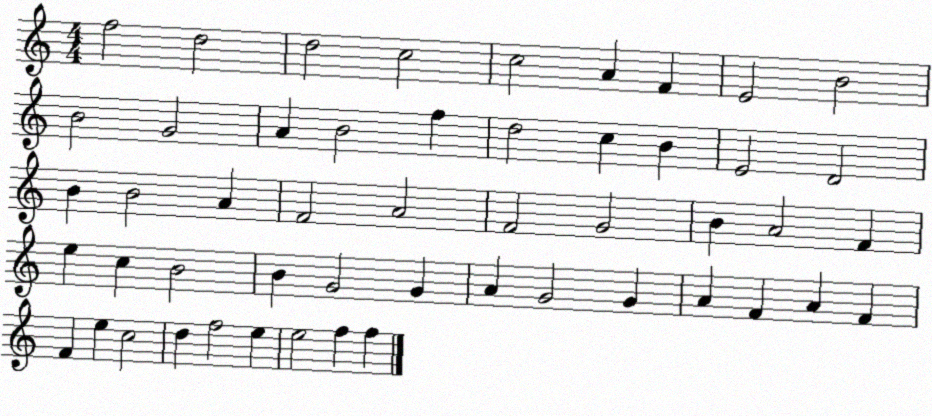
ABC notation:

X:1
T:
M:4/4
L:1/8
K:C
f4 d4 | d4 c4 | c4 A2 F2 | E4 B4 |
B4 G4 | A2 B4 f2 | d4 c2 B2 | E4 D4 |
B2 B4 A2 | F4 A4 | F4 G4 | B2 A4 F2 |
e2 c2 B4 | B2 G4 G2 | A2 G4 G2 | A2 F2 A2 F2 |
F2 e2 c4 | d2 f4 e2 | e4 f2 f2 |]